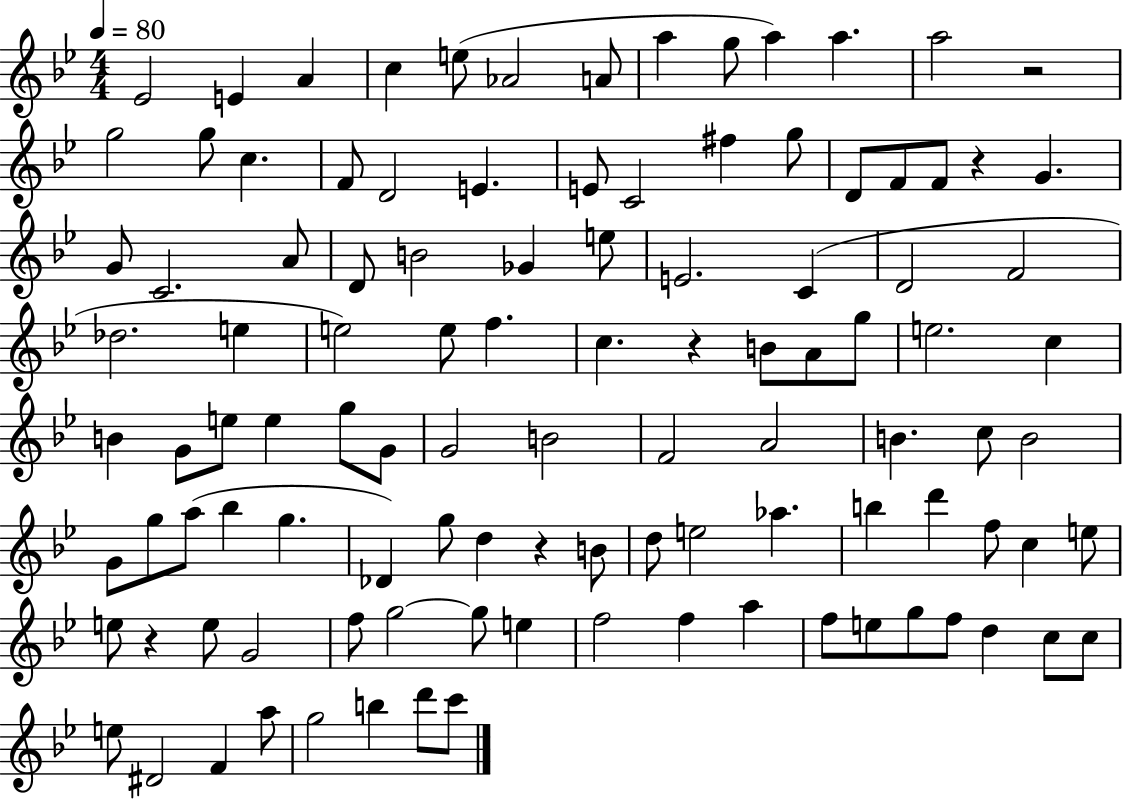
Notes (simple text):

Eb4/h E4/q A4/q C5/q E5/e Ab4/h A4/e A5/q G5/e A5/q A5/q. A5/h R/h G5/h G5/e C5/q. F4/e D4/h E4/q. E4/e C4/h F#5/q G5/e D4/e F4/e F4/e R/q G4/q. G4/e C4/h. A4/e D4/e B4/h Gb4/q E5/e E4/h. C4/q D4/h F4/h Db5/h. E5/q E5/h E5/e F5/q. C5/q. R/q B4/e A4/e G5/e E5/h. C5/q B4/q G4/e E5/e E5/q G5/e G4/e G4/h B4/h F4/h A4/h B4/q. C5/e B4/h G4/e G5/e A5/e Bb5/q G5/q. Db4/q G5/e D5/q R/q B4/e D5/e E5/h Ab5/q. B5/q D6/q F5/e C5/q E5/e E5/e R/q E5/e G4/h F5/e G5/h G5/e E5/q F5/h F5/q A5/q F5/e E5/e G5/e F5/e D5/q C5/e C5/e E5/e D#4/h F4/q A5/e G5/h B5/q D6/e C6/e